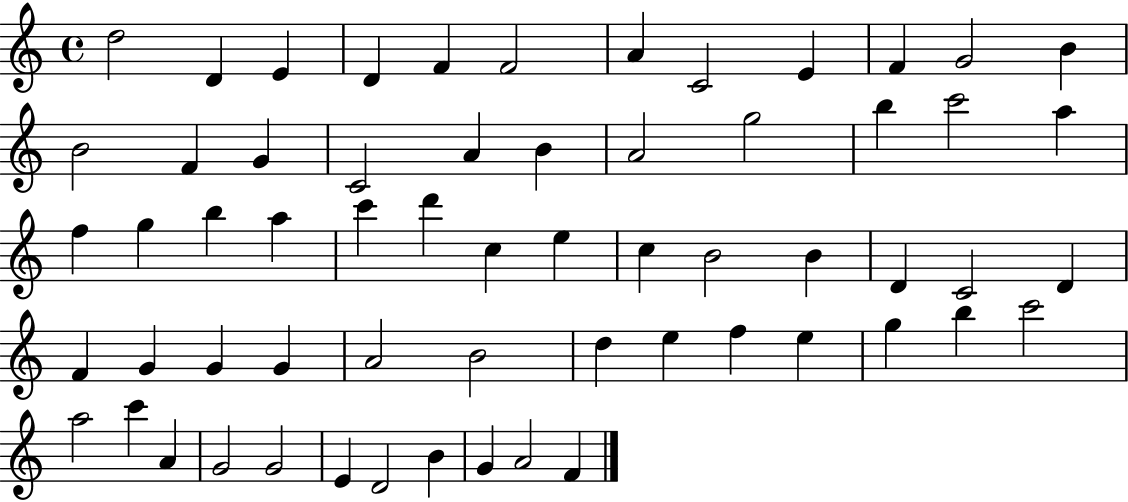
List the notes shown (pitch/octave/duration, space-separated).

D5/h D4/q E4/q D4/q F4/q F4/h A4/q C4/h E4/q F4/q G4/h B4/q B4/h F4/q G4/q C4/h A4/q B4/q A4/h G5/h B5/q C6/h A5/q F5/q G5/q B5/q A5/q C6/q D6/q C5/q E5/q C5/q B4/h B4/q D4/q C4/h D4/q F4/q G4/q G4/q G4/q A4/h B4/h D5/q E5/q F5/q E5/q G5/q B5/q C6/h A5/h C6/q A4/q G4/h G4/h E4/q D4/h B4/q G4/q A4/h F4/q